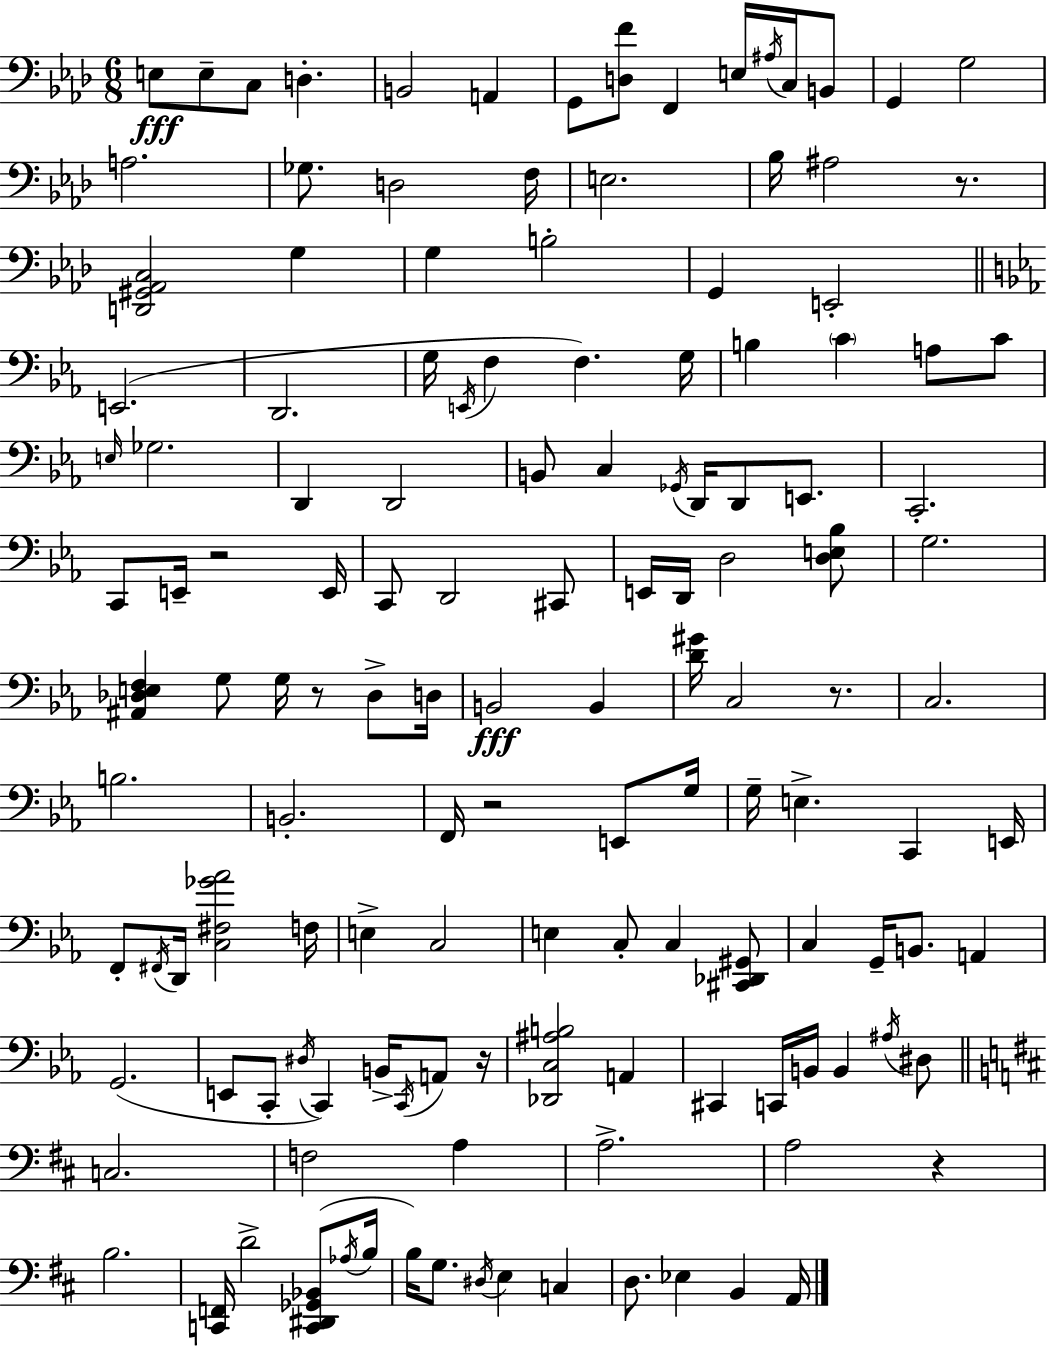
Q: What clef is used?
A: bass